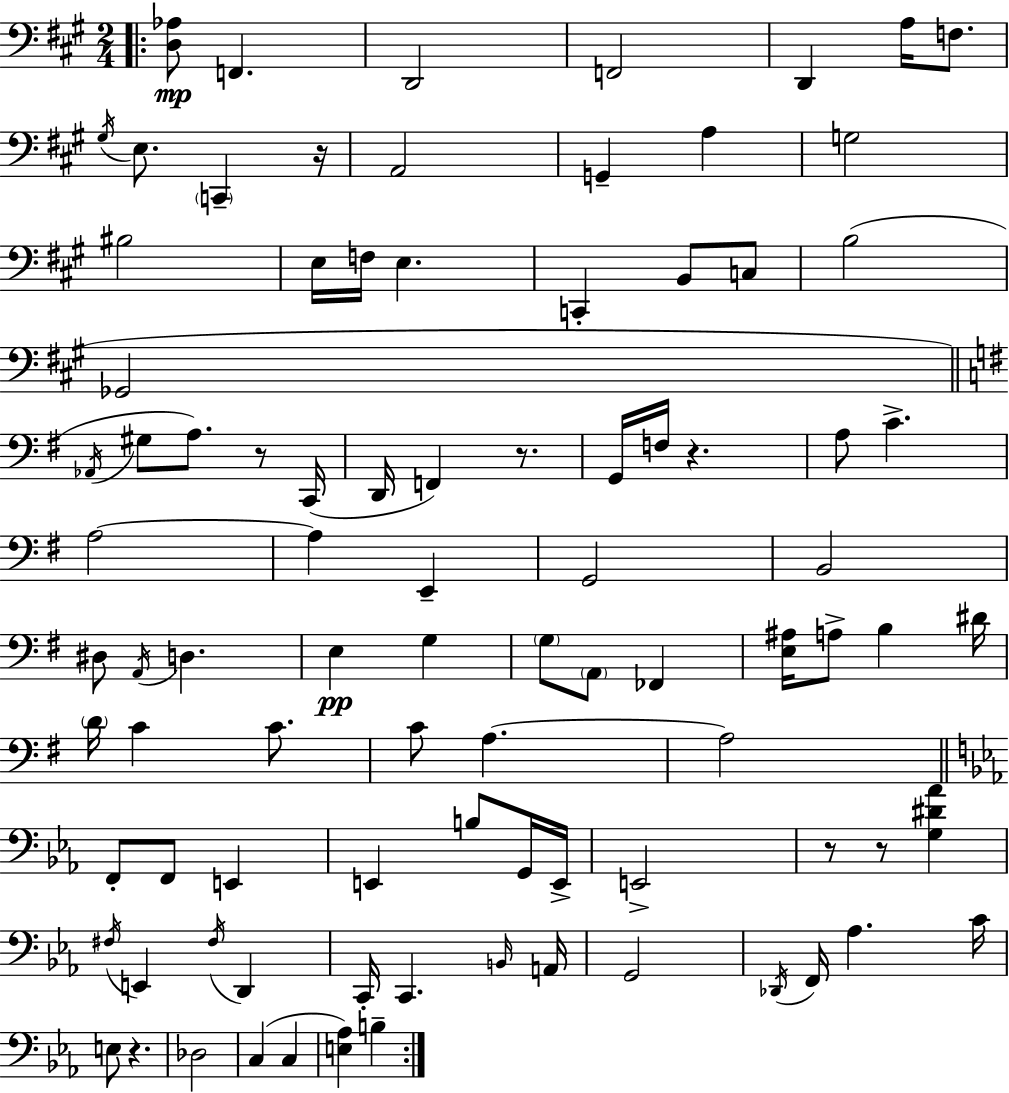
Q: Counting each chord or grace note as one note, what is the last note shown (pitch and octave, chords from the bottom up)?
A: B3